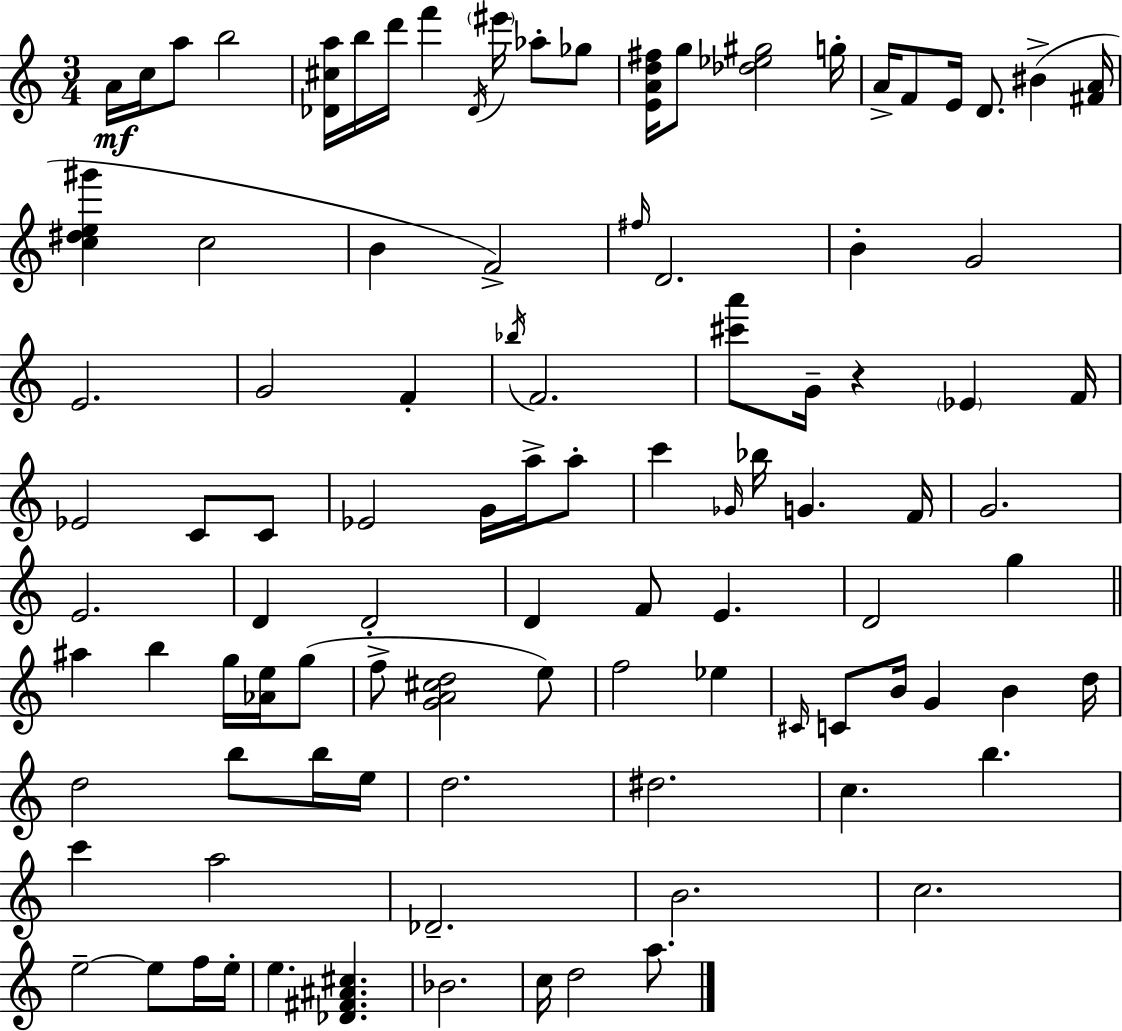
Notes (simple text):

A4/s C5/s A5/e B5/h [Db4,C#5,A5]/s B5/s D6/s F6/q {Db4/s} E#6/s Ab5/e Gb5/e [E4,A4,D5,F#5]/s G5/e [Db5,Eb5,G#5]/h G5/s A4/s F4/e E4/s D4/e. B#4/q [F#4,A4]/s [C5,D#5,E5,G#6]/q C5/h B4/q F4/h {F#5/s} D4/h. B4/q G4/h E4/h. G4/h F4/q {Bb5/s} F4/h. [C#6,A6]/e G4/s R/q Eb4/q F4/s Eb4/h C4/e C4/e Eb4/h G4/s A5/s A5/e C6/q {Gb4/s} Bb5/s G4/q. F4/s G4/h. E4/h. D4/q D4/h D4/q F4/e E4/q. D4/h G5/q A#5/q B5/q G5/s [Ab4,E5]/s G5/e F5/e [G4,A4,C#5,D5]/h E5/e F5/h Eb5/q {C#4/s} C4/e B4/s G4/q B4/q D5/s D5/h B5/e B5/s E5/s D5/h. D#5/h. C5/q. B5/q. C6/q A5/h Db4/h. B4/h. C5/h. E5/h E5/e F5/s E5/s E5/q. [Db4,F#4,A#4,C#5]/q. Bb4/h. C5/s D5/h A5/e.